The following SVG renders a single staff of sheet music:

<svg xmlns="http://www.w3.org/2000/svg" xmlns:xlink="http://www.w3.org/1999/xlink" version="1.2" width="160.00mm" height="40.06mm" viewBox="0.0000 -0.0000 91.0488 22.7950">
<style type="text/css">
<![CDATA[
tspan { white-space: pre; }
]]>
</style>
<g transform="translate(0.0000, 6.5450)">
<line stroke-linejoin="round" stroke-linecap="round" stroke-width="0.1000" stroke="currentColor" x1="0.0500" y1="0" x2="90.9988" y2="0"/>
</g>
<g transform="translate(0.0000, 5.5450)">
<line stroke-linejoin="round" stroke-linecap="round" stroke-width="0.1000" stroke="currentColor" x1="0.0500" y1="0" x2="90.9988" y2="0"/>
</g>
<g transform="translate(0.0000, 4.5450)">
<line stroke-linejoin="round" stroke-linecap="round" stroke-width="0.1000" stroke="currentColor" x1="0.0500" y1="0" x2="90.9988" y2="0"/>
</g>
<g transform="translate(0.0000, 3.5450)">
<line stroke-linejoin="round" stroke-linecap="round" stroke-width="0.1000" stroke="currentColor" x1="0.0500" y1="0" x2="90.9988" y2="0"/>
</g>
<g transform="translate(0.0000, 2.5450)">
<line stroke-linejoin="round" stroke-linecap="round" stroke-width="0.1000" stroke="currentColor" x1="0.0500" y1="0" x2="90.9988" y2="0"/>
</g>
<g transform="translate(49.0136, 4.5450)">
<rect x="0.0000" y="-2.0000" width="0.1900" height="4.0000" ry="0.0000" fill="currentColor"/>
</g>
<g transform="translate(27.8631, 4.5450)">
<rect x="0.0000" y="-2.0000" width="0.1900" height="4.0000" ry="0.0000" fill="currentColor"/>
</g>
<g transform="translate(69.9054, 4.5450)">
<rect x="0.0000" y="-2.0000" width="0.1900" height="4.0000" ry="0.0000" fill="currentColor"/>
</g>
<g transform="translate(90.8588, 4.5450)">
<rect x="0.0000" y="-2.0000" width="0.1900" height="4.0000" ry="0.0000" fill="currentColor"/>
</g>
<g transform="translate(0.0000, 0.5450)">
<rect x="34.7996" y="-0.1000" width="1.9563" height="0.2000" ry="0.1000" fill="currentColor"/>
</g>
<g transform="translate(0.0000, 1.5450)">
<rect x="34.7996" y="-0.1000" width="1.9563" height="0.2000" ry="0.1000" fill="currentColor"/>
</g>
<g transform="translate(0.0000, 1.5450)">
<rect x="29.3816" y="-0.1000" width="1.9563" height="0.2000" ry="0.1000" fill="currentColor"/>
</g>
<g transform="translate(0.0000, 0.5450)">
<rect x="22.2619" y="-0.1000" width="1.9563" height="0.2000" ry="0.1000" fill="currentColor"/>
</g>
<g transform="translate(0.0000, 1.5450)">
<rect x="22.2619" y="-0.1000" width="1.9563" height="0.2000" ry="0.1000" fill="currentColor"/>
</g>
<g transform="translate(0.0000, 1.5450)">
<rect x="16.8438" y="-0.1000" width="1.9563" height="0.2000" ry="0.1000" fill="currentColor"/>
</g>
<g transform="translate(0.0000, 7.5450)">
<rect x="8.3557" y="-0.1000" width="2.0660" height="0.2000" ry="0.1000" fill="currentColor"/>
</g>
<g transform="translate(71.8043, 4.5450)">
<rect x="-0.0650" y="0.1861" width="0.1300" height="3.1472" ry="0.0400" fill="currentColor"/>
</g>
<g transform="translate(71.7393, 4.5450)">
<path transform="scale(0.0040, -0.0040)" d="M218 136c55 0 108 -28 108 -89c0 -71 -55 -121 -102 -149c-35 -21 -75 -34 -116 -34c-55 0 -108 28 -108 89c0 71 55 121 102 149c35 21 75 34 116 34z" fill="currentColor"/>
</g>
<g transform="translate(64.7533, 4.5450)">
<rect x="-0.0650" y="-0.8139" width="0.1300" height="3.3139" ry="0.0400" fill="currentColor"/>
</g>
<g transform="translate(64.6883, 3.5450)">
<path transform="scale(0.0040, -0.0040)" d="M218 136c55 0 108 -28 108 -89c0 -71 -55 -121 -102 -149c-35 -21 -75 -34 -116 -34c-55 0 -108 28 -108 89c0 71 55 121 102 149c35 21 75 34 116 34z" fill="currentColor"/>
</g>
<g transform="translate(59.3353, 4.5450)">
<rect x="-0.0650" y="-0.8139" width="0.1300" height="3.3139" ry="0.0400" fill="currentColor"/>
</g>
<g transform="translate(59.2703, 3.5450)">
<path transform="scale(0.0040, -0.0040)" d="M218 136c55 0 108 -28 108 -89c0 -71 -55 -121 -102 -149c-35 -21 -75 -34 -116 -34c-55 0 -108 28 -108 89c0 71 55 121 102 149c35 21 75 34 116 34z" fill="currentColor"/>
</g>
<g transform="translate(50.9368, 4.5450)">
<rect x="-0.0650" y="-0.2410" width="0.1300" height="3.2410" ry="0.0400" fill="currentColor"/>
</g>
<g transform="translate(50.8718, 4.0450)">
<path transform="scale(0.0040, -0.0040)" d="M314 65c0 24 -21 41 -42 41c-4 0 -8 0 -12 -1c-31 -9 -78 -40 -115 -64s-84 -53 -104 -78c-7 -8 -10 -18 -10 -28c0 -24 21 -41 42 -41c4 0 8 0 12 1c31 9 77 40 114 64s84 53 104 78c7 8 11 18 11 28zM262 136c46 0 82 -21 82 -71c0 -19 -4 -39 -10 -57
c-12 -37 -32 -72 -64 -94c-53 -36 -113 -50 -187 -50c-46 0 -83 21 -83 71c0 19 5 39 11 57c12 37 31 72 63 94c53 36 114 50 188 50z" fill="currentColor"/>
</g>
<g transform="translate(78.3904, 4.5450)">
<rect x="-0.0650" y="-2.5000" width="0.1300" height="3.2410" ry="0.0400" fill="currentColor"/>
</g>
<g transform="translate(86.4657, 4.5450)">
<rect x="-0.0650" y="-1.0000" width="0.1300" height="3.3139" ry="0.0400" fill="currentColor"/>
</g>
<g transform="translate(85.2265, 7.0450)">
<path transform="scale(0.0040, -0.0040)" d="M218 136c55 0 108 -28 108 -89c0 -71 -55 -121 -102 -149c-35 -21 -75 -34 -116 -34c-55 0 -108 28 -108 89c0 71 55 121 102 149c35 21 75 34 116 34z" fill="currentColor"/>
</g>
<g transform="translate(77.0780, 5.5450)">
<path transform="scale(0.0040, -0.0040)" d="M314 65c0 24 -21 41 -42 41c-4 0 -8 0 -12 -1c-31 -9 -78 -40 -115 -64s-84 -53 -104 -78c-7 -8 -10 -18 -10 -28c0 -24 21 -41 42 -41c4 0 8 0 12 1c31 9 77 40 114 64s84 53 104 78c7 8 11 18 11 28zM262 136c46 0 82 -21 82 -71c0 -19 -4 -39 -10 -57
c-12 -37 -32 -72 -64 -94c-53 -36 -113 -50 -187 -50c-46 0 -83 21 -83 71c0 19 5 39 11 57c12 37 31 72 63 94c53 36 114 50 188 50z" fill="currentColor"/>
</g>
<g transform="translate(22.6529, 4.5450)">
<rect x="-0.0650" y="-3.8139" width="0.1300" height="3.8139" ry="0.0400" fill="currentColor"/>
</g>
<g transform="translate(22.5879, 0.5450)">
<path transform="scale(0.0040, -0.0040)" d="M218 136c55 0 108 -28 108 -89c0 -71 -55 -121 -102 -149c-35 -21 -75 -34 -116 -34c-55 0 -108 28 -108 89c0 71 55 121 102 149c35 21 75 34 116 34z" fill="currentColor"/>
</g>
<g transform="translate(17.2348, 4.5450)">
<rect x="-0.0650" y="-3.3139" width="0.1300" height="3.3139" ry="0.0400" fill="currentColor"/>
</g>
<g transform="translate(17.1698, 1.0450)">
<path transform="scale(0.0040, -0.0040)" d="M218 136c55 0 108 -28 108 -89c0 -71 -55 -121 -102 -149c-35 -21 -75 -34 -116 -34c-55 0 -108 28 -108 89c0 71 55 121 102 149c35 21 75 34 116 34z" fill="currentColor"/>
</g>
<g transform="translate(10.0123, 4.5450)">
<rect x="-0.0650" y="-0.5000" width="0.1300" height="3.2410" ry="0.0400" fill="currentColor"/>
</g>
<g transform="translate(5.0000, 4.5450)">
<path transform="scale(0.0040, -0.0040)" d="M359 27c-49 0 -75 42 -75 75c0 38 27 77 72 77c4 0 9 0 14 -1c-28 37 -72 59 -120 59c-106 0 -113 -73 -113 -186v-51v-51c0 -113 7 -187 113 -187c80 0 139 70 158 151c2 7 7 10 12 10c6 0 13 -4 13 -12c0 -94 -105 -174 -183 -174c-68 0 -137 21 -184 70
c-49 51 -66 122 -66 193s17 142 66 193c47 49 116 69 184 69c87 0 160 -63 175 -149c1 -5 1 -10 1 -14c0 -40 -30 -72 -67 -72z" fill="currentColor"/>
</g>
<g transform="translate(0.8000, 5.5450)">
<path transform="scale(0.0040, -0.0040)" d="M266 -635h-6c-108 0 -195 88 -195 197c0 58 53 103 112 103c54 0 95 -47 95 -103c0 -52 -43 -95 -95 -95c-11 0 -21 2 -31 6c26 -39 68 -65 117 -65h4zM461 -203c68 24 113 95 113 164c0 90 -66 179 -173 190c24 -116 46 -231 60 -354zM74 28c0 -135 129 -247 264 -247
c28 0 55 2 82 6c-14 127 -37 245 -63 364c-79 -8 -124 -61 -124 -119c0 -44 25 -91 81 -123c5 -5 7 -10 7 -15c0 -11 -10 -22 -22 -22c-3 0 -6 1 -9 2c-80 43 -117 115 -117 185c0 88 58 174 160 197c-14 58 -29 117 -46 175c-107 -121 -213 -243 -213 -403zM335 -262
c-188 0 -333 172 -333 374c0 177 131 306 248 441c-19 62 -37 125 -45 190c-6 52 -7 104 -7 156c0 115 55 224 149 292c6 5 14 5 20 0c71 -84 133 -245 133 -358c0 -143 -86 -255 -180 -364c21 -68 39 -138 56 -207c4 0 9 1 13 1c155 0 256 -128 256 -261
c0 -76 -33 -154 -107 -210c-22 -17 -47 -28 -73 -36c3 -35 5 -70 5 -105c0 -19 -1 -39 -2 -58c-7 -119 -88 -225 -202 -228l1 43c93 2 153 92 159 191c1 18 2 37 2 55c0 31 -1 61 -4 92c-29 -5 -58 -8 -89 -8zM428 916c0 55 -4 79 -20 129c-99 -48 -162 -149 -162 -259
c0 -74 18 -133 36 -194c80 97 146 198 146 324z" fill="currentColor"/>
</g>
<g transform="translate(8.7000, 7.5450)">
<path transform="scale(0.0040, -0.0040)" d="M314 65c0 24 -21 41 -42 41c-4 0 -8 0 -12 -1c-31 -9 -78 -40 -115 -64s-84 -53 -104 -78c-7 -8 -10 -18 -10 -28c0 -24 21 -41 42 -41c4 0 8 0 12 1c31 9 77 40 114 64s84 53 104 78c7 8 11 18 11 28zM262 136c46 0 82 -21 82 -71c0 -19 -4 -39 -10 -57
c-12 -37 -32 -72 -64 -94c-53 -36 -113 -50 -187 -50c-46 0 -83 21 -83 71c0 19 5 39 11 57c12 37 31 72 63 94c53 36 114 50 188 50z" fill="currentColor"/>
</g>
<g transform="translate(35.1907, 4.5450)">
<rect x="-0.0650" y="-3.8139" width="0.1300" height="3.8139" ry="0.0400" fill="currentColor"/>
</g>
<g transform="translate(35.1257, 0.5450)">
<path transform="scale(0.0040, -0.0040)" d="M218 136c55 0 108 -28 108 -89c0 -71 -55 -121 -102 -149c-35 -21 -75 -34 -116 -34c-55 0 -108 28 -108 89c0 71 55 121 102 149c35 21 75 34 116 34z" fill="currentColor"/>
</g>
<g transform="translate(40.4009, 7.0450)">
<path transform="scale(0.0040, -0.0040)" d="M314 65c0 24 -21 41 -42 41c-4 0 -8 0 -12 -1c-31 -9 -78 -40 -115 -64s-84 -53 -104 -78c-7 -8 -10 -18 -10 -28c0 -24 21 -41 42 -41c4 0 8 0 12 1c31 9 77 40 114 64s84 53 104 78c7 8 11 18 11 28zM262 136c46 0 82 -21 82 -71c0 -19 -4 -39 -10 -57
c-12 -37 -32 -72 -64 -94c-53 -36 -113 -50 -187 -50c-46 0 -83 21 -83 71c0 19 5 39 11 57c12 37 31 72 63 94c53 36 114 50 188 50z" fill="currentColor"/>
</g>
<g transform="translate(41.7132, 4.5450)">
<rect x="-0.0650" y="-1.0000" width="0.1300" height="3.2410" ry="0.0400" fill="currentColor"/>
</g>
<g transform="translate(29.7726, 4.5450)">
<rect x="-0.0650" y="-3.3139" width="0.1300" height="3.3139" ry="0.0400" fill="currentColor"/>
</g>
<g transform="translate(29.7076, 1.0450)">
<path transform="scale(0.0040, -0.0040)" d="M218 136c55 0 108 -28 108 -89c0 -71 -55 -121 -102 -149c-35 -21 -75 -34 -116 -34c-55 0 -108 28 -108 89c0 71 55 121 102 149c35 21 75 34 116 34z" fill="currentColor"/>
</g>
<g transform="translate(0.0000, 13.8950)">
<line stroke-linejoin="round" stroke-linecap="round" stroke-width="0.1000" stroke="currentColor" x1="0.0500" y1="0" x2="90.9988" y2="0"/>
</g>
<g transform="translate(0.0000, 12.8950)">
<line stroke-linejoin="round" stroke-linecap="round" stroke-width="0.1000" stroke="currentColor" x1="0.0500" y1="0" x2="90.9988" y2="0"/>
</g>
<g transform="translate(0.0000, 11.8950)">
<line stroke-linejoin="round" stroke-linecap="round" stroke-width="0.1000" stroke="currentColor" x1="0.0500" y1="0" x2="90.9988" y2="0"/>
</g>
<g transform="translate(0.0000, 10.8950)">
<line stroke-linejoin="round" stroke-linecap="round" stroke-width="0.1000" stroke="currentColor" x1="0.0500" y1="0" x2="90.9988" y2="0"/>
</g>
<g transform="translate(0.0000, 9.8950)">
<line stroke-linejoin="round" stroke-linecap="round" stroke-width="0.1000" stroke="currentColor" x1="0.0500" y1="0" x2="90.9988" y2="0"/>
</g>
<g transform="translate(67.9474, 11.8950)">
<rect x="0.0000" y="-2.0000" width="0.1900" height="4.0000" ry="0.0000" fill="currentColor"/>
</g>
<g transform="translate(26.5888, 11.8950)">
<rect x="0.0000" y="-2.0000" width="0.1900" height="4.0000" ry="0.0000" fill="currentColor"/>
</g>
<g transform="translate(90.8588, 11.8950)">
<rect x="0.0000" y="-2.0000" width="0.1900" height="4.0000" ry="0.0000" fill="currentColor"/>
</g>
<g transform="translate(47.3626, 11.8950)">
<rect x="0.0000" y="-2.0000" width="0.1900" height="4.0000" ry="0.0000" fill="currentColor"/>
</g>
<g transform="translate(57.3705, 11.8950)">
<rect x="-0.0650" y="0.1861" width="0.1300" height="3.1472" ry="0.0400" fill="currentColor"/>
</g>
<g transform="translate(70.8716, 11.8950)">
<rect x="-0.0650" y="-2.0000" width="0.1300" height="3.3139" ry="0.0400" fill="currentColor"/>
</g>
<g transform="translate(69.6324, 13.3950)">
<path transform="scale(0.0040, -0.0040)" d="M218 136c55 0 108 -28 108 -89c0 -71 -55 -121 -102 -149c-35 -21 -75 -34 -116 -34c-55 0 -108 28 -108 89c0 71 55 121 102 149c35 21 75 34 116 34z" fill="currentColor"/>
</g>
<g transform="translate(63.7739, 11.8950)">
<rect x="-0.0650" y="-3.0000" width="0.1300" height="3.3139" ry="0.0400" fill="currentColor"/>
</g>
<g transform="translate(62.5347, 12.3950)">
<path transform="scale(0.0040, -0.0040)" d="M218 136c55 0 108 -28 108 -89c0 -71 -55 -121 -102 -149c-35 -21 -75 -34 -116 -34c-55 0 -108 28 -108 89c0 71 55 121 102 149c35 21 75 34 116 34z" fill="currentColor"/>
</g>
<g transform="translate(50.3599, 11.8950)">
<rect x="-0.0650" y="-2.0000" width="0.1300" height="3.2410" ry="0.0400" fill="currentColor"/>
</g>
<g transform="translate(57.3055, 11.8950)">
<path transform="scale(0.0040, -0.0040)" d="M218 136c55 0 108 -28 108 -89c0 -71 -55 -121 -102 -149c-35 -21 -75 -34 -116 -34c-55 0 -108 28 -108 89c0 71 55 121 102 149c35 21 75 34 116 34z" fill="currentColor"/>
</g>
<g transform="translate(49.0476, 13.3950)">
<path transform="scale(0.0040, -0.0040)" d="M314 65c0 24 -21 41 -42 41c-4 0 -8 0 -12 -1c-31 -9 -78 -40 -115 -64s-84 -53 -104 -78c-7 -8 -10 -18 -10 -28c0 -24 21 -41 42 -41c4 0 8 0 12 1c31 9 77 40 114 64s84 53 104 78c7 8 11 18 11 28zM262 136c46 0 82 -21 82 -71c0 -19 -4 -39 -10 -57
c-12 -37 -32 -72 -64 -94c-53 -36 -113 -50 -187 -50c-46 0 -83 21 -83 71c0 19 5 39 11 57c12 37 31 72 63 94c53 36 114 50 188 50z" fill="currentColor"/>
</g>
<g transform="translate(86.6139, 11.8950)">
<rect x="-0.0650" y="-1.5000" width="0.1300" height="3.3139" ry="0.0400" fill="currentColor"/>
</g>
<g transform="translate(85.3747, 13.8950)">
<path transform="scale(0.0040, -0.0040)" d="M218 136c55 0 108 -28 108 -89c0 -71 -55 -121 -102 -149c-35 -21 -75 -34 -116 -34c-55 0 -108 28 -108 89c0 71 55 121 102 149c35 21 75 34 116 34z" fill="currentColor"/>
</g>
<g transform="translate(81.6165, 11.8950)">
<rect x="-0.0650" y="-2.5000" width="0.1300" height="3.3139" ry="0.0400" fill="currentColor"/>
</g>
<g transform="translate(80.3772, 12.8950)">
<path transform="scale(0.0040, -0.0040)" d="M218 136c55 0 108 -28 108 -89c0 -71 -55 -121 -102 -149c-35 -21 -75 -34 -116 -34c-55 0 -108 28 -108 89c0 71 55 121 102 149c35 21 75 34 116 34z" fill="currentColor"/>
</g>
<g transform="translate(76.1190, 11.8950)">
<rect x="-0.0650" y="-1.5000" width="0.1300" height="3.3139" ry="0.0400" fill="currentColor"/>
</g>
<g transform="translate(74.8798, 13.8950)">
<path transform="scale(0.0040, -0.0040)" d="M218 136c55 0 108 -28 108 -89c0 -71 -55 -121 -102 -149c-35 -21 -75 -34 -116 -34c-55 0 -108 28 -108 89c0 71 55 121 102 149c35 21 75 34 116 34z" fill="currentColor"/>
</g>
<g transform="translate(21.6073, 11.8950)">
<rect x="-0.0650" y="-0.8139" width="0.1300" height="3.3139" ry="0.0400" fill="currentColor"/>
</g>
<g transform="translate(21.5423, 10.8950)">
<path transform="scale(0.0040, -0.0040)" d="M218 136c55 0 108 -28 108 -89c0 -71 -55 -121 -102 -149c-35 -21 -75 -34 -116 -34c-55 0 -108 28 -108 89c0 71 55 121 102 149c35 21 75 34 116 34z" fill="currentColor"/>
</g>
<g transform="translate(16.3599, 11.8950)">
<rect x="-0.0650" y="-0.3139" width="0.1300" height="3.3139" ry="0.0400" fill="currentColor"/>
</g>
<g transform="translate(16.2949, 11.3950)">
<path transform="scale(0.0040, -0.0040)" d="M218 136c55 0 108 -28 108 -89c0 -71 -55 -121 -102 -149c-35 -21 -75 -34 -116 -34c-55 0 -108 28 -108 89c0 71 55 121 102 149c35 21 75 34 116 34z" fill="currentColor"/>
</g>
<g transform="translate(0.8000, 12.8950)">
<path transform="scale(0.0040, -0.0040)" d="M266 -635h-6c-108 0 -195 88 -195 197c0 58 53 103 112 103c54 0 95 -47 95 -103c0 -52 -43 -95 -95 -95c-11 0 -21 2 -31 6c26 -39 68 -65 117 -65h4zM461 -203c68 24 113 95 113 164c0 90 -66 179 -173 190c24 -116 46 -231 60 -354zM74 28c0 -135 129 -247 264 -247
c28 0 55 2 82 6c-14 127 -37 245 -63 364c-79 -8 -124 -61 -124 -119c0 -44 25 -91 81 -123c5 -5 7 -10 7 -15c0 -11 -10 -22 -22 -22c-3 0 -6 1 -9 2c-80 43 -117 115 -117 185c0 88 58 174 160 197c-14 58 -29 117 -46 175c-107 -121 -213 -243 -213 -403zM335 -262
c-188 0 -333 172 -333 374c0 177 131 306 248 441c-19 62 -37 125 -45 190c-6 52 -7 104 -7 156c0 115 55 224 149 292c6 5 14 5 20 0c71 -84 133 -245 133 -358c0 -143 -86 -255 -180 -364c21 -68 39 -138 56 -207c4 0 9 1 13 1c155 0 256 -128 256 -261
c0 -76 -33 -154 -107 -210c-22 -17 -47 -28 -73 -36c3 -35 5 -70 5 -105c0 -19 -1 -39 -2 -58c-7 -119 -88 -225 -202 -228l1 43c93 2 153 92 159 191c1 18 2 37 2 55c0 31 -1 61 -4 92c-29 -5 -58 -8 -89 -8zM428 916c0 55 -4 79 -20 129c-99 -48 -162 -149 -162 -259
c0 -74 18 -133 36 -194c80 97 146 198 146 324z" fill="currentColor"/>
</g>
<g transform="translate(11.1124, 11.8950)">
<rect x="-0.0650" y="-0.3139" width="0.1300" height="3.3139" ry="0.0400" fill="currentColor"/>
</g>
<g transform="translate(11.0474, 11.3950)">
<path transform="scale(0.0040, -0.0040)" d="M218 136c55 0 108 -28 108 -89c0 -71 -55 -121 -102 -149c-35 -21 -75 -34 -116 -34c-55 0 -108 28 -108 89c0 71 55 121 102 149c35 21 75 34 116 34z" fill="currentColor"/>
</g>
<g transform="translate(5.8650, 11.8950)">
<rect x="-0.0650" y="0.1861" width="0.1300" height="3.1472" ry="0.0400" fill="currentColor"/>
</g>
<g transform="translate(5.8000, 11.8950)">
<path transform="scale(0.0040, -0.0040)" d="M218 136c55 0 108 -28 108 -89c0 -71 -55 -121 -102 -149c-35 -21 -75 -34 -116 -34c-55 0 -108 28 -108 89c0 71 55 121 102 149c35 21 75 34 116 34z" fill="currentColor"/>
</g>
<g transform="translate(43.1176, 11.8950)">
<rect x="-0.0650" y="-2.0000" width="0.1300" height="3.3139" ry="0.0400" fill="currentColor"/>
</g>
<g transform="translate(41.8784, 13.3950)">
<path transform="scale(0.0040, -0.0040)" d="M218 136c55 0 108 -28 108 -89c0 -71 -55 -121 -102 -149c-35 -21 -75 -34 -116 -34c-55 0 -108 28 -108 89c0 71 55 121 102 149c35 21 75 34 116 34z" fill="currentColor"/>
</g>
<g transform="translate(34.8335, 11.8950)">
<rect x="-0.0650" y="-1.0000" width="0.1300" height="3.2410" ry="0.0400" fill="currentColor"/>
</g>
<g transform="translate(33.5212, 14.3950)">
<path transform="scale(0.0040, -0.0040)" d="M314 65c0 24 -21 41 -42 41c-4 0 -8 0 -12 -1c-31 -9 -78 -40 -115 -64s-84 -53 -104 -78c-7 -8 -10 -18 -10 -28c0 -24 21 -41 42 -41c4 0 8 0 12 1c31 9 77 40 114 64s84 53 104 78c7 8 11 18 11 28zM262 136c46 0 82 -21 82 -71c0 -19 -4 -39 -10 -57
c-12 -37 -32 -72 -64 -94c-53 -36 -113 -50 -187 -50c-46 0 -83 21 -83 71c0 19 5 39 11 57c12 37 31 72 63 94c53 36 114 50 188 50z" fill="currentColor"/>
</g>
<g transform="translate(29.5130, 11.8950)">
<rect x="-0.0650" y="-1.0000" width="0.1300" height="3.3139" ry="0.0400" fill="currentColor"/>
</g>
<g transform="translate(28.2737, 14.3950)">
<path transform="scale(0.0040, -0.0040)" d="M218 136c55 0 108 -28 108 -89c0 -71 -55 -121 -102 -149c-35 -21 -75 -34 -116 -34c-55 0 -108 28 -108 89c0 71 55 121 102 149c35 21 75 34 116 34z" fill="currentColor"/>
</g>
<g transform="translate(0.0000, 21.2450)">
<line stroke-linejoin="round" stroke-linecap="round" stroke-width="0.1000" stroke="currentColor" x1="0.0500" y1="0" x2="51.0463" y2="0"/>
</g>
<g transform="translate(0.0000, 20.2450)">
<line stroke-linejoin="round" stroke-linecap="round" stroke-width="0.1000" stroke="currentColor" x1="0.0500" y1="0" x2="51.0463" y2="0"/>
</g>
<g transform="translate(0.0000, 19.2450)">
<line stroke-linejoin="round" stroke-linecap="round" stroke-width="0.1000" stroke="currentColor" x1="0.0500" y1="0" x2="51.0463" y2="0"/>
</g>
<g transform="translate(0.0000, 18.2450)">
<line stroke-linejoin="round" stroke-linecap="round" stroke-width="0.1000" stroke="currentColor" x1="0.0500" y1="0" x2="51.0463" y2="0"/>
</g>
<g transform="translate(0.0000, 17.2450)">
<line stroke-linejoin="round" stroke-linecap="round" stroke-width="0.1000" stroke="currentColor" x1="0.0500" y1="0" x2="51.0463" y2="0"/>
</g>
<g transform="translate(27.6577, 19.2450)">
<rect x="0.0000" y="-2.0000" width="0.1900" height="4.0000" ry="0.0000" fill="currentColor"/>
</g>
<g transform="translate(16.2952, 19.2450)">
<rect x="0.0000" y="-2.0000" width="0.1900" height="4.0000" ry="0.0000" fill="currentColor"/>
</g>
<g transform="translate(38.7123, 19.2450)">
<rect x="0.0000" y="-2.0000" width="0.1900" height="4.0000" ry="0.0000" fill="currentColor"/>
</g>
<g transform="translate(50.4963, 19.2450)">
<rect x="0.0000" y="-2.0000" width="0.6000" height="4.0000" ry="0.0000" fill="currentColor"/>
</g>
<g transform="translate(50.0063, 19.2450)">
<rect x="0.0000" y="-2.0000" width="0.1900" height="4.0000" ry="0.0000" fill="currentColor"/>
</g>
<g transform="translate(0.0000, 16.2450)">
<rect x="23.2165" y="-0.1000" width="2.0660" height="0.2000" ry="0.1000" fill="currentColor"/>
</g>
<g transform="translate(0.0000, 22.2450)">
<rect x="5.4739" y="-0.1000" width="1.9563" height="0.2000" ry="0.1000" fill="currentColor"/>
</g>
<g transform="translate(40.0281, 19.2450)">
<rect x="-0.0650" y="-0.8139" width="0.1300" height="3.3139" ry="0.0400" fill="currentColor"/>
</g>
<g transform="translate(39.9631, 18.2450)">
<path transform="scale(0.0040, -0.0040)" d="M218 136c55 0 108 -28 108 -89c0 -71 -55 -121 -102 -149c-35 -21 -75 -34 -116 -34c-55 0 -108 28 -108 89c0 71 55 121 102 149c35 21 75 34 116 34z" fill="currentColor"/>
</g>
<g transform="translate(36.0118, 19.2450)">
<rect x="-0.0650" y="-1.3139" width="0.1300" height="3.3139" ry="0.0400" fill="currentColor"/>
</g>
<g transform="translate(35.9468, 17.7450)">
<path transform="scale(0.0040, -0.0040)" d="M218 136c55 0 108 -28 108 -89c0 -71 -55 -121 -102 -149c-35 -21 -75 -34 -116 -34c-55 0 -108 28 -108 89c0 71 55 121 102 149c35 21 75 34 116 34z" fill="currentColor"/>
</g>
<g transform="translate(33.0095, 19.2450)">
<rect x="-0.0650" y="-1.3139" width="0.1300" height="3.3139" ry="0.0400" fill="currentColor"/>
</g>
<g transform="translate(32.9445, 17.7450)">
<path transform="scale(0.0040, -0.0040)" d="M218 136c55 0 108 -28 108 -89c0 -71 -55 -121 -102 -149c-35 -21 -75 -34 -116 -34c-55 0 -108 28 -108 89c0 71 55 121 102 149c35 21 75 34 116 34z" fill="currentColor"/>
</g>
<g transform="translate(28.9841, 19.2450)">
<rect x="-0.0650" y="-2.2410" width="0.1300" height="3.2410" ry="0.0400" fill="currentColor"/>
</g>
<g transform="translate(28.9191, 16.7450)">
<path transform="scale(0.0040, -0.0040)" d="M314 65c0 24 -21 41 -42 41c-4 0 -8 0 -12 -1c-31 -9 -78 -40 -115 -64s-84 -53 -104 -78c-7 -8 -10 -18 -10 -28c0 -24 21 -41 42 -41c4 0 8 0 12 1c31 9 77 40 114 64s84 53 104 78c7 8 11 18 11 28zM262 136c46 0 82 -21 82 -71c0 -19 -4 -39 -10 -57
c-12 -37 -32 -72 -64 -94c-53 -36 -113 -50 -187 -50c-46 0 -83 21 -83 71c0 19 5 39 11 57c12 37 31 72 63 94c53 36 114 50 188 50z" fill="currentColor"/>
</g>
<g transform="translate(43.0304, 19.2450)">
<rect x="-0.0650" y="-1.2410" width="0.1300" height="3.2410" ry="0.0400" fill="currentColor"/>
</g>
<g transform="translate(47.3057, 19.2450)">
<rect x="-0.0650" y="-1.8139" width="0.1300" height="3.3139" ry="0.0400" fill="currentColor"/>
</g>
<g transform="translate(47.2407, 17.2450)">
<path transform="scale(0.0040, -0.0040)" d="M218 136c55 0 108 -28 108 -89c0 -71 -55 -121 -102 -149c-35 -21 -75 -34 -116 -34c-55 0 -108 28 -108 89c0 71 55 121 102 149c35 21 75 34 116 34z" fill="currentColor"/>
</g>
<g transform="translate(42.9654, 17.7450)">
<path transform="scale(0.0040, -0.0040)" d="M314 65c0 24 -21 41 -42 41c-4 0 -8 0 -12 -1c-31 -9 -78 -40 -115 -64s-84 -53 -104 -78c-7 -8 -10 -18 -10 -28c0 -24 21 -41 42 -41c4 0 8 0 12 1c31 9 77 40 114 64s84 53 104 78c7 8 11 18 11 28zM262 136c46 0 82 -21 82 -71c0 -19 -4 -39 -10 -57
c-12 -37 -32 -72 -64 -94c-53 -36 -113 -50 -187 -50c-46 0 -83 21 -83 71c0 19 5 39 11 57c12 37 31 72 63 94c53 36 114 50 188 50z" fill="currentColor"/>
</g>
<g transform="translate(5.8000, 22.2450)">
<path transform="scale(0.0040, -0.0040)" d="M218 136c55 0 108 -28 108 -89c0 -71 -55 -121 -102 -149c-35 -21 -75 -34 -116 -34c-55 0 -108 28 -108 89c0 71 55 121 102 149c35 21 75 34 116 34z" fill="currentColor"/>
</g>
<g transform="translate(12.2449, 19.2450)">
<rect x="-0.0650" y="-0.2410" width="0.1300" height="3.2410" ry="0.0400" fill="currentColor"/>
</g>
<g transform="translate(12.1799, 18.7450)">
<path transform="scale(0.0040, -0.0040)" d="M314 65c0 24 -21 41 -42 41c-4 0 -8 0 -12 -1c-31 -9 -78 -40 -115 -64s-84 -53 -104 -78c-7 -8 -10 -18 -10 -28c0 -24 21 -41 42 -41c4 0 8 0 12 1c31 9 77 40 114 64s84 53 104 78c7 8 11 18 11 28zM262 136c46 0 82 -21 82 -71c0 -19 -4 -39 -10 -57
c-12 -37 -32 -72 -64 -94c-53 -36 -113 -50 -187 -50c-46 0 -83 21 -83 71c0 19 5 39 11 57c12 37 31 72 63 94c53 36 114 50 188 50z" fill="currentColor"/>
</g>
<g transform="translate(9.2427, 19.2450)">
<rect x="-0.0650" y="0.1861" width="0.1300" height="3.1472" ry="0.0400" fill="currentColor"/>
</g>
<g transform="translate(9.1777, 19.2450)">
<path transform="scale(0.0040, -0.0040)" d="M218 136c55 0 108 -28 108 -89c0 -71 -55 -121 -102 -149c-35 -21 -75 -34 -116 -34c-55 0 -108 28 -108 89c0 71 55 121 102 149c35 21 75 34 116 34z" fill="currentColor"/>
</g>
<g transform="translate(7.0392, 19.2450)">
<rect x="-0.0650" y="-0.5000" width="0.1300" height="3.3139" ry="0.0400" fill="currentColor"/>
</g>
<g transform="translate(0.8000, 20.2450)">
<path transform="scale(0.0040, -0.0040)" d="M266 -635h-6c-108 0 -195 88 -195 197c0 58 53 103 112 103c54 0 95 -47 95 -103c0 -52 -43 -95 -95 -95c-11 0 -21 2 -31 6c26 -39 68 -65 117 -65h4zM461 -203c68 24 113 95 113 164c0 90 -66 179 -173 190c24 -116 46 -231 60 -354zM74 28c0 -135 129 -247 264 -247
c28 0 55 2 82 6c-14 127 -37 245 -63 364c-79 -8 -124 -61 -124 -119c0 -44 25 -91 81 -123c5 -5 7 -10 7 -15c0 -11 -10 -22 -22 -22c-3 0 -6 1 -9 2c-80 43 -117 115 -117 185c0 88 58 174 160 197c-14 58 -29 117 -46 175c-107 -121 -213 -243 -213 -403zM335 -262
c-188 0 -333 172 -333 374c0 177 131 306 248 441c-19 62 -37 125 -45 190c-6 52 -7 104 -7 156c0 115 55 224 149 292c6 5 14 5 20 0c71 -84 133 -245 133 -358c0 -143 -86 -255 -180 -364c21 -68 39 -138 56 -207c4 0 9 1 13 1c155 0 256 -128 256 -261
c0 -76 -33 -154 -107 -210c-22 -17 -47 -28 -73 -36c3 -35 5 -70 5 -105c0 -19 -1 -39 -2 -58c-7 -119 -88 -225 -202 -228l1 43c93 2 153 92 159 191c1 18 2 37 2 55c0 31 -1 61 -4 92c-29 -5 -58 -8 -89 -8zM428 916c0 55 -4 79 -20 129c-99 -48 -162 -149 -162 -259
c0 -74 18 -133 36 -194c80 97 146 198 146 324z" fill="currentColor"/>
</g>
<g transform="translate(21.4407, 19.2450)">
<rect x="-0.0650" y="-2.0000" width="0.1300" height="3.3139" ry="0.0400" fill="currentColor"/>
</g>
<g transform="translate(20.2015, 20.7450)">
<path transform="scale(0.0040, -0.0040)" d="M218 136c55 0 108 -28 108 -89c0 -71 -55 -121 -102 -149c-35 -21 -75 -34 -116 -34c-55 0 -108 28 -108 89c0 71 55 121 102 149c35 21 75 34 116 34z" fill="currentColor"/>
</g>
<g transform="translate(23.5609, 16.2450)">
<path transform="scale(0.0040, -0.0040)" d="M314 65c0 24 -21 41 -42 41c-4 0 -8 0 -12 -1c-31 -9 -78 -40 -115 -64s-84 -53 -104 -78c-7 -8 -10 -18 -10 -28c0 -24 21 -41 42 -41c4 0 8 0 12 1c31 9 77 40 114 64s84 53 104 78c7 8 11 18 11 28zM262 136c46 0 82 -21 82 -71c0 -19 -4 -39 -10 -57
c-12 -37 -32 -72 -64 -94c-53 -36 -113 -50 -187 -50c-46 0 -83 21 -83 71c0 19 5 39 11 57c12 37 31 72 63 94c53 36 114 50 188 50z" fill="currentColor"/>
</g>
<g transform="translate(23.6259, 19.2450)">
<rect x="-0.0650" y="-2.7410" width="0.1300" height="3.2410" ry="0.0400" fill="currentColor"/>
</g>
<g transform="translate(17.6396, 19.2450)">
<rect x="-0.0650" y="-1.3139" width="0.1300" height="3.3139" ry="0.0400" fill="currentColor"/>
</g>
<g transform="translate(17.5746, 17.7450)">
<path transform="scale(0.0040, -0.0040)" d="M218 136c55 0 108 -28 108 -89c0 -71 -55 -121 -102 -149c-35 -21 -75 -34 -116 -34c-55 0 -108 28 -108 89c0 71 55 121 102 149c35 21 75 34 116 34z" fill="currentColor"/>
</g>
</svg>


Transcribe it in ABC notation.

X:1
T:
M:C
L:1/8
K:C
C4 b2 c'2 | b2 c'2 D4 | c4 d2 d2 | B2 G4 D2 |
B2 c2 c2 d2 | D2 D4 F2 | F4 B2 A2 | F2 E2 G2 E2 |
C2 B2 c4 | e2 F2 a4 | g4 e2 e2 | d2 e4 f2 |]